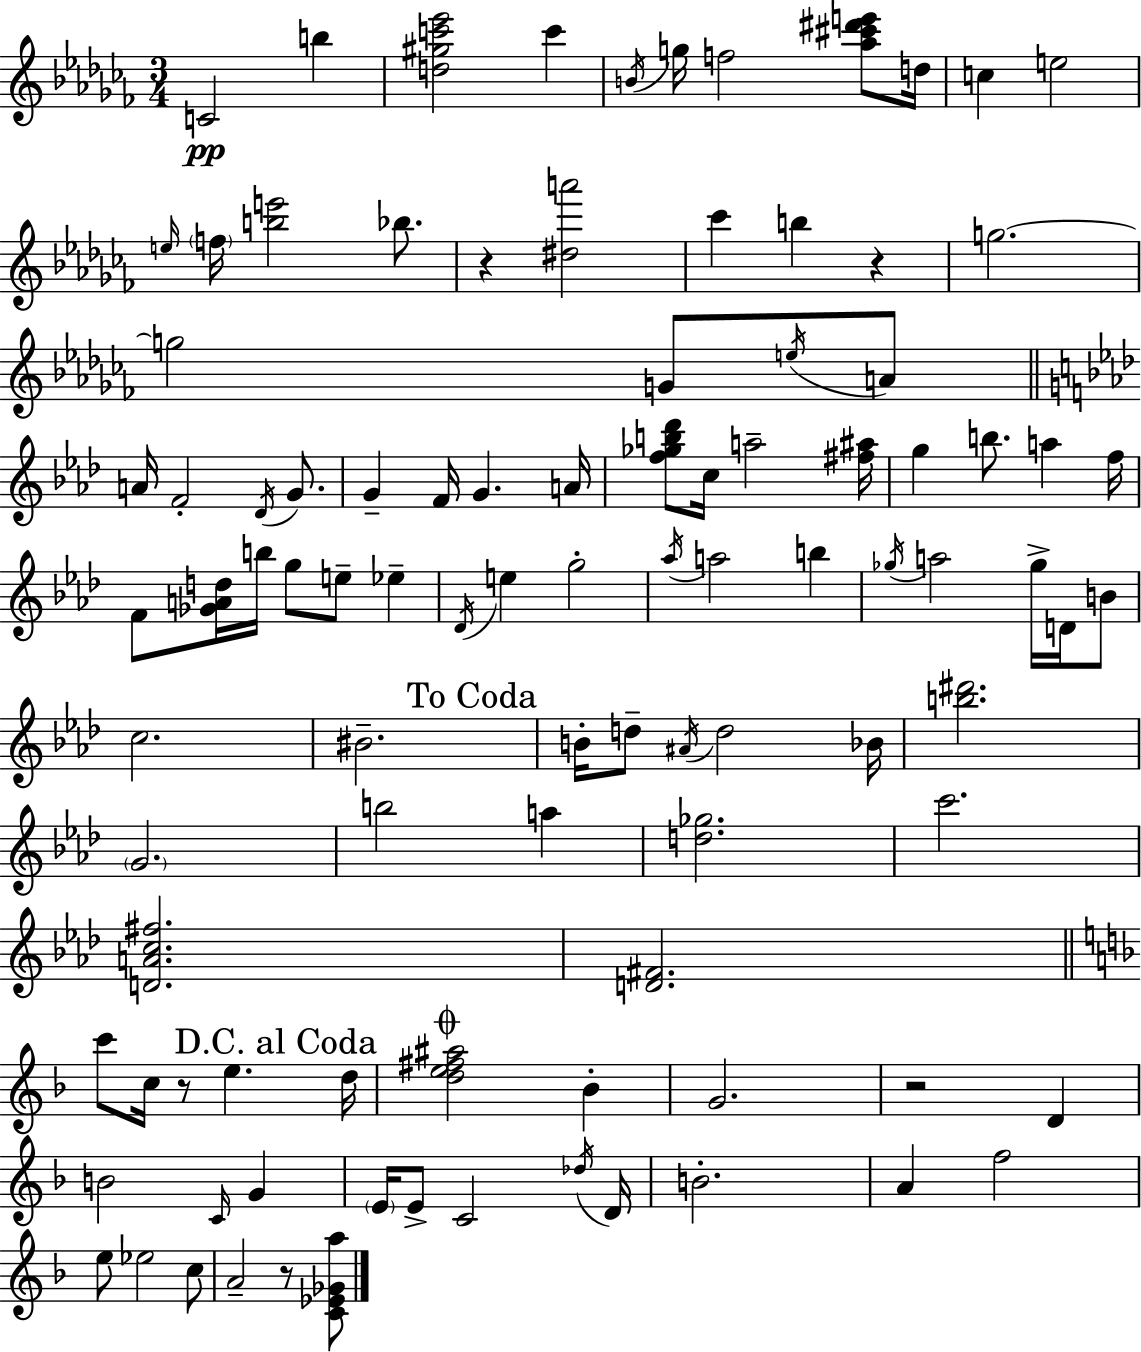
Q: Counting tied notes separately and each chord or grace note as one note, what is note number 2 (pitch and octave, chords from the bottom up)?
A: B5